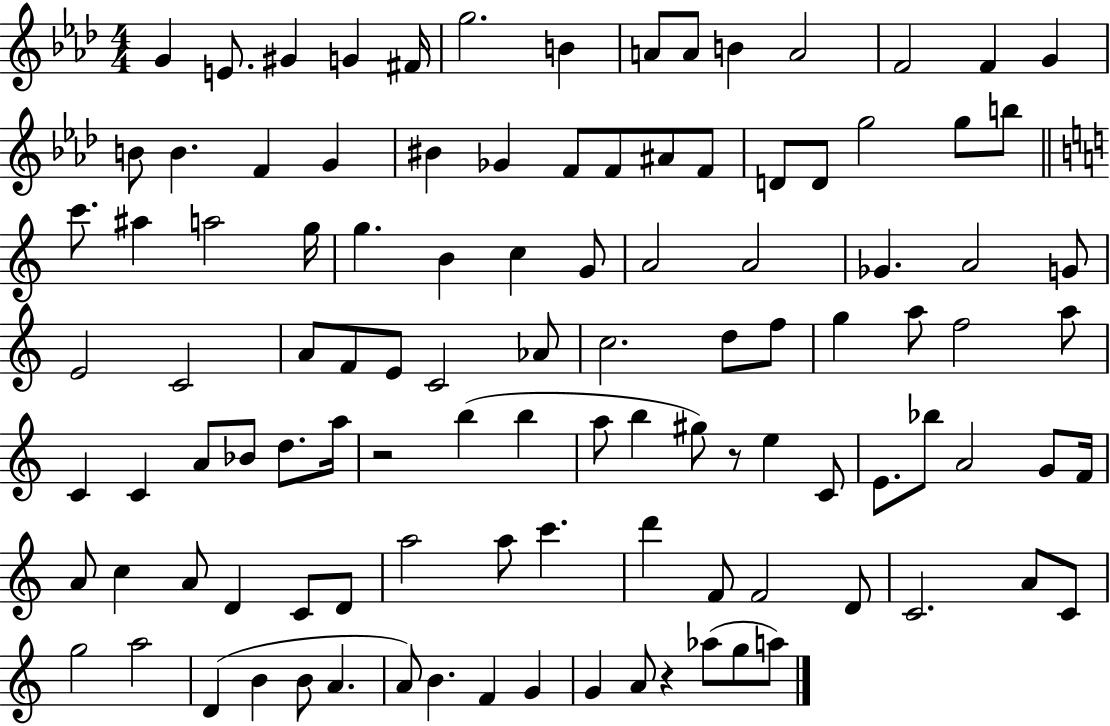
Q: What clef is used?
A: treble